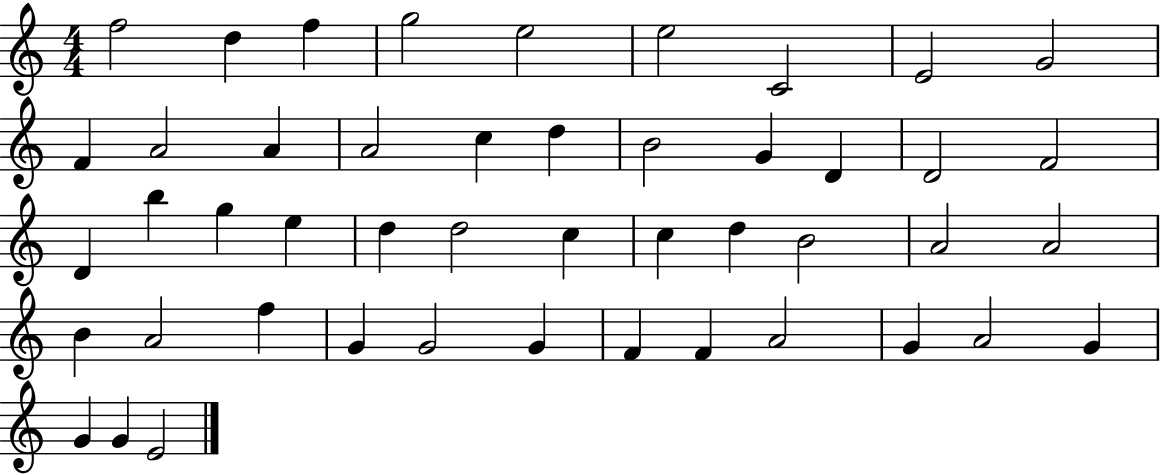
F5/h D5/q F5/q G5/h E5/h E5/h C4/h E4/h G4/h F4/q A4/h A4/q A4/h C5/q D5/q B4/h G4/q D4/q D4/h F4/h D4/q B5/q G5/q E5/q D5/q D5/h C5/q C5/q D5/q B4/h A4/h A4/h B4/q A4/h F5/q G4/q G4/h G4/q F4/q F4/q A4/h G4/q A4/h G4/q G4/q G4/q E4/h